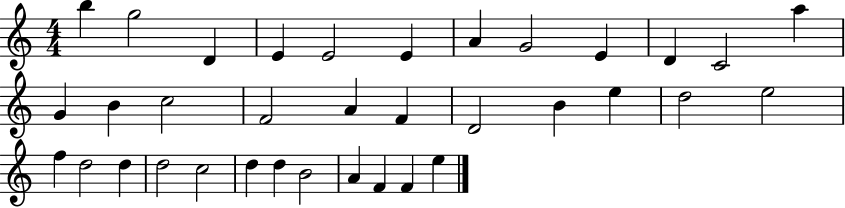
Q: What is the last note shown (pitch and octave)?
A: E5